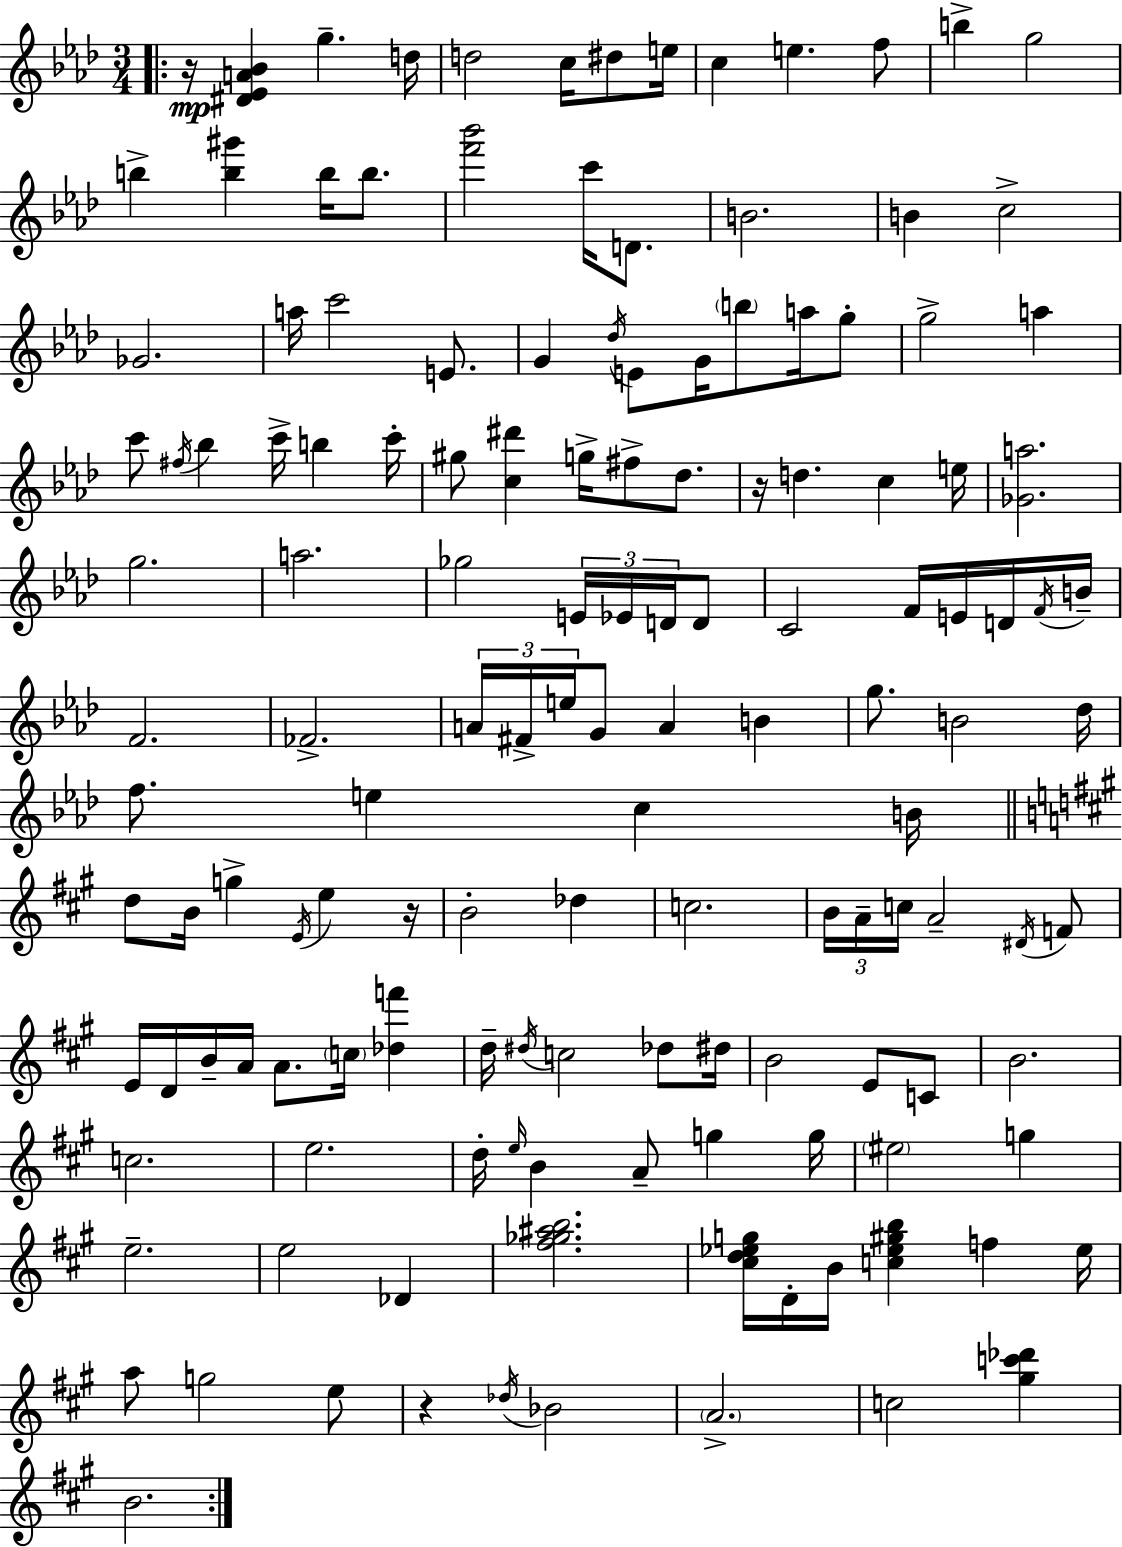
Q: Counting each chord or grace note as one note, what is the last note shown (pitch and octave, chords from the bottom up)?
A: B4